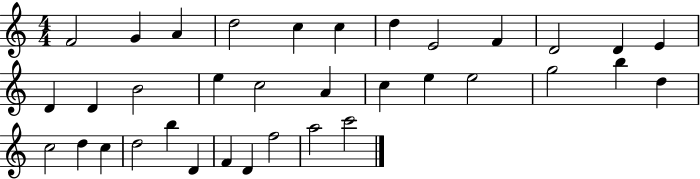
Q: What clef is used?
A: treble